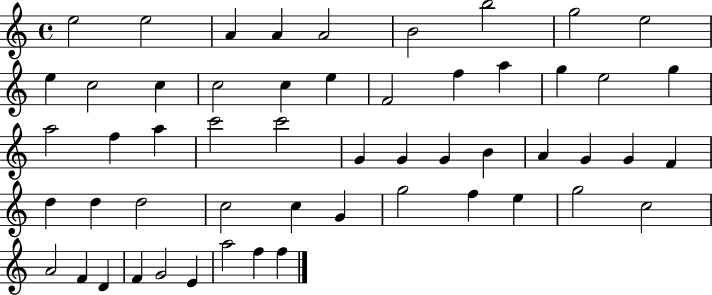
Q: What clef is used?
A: treble